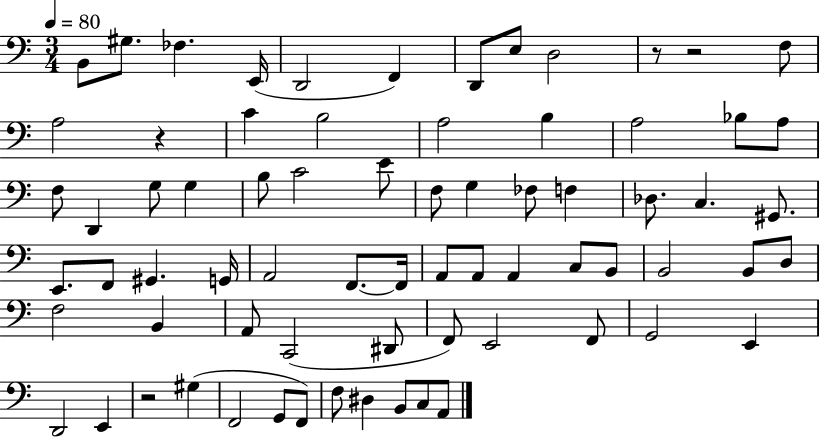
{
  \clef bass
  \numericTimeSignature
  \time 3/4
  \key c \major
  \tempo 4 = 80
  b,8 gis8. fes4. e,16( | d,2 f,4) | d,8 e8 d2 | r8 r2 f8 | \break a2 r4 | c'4 b2 | a2 b4 | a2 bes8 a8 | \break f8 d,4 g8 g4 | b8 c'2 e'8 | f8 g4 fes8 f4 | des8. c4. gis,8. | \break e,8. f,8 gis,4. g,16 | a,2 f,8.~ f,16 | a,8 a,8 a,4 c8 b,8 | b,2 b,8 d8 | \break f2 b,4 | a,8 c,2( dis,8 | f,8) e,2 f,8 | g,2 e,4 | \break d,2 e,4 | r2 gis4( | f,2 g,8 f,8) | f8 dis4 b,8 c8 a,8 | \break \bar "|."
}